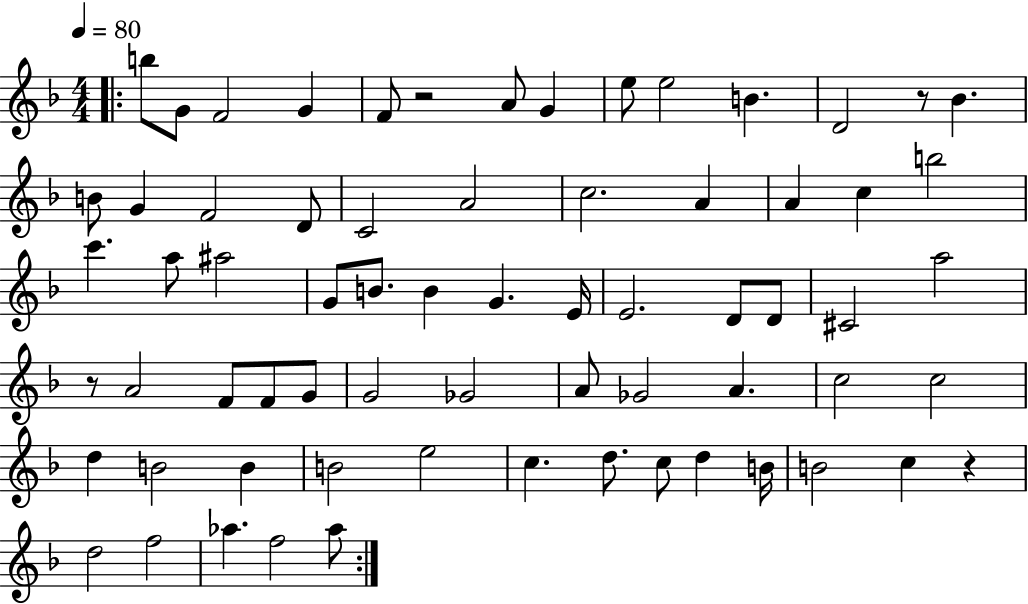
X:1
T:
M:4/4
L:1/8
Q:1/4=80
K:F
|: =b G F4 G2 | F z4 A G2 | e e4 =B3 | D4 z B3 |
=B G2 F4 D | C4 A4 | c6 A2 | A2 c2 =b4 |
c'3 a ^a4 | G =B3/2 =B2 G3 E/2 | E6 D D | ^C4 a4 |
z A4 F F G | G4 _G4 | A _G4 A3 | c4 c4 |
d2 =B4 =B2 | =B4 e4 | c3 d3/2 c d2 =B/2 | =B4 c2 z2 |
d4 f4 | _a3 f4 _a :|